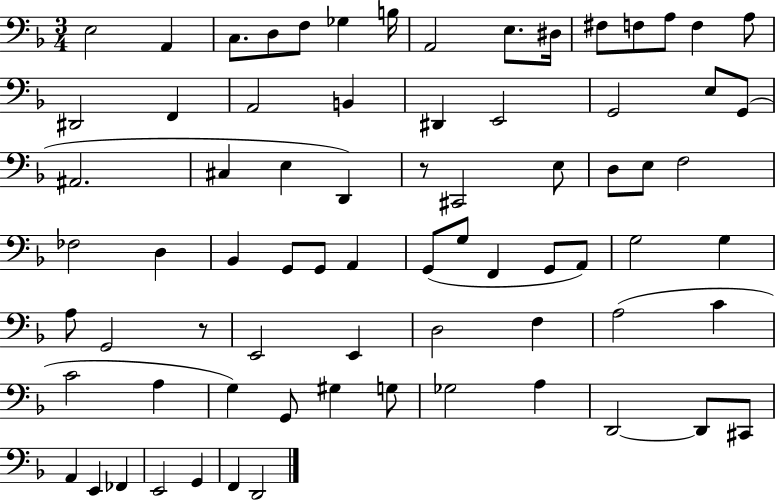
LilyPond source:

{
  \clef bass
  \numericTimeSignature
  \time 3/4
  \key f \major
  e2 a,4 | c8. d8 f8 ges4 b16 | a,2 e8. dis16 | fis8 f8 a8 f4 a8 | \break dis,2 f,4 | a,2 b,4 | dis,4 e,2 | g,2 e8 g,8( | \break ais,2. | cis4 e4 d,4) | r8 cis,2 e8 | d8 e8 f2 | \break fes2 d4 | bes,4 g,8 g,8 a,4 | g,8( g8 f,4 g,8 a,8) | g2 g4 | \break a8 g,2 r8 | e,2 e,4 | d2 f4 | a2( c'4 | \break c'2 a4 | g4) g,8 gis4 g8 | ges2 a4 | d,2~ d,8 cis,8 | \break a,4 e,4 fes,4 | e,2 g,4 | f,4 d,2 | \bar "|."
}